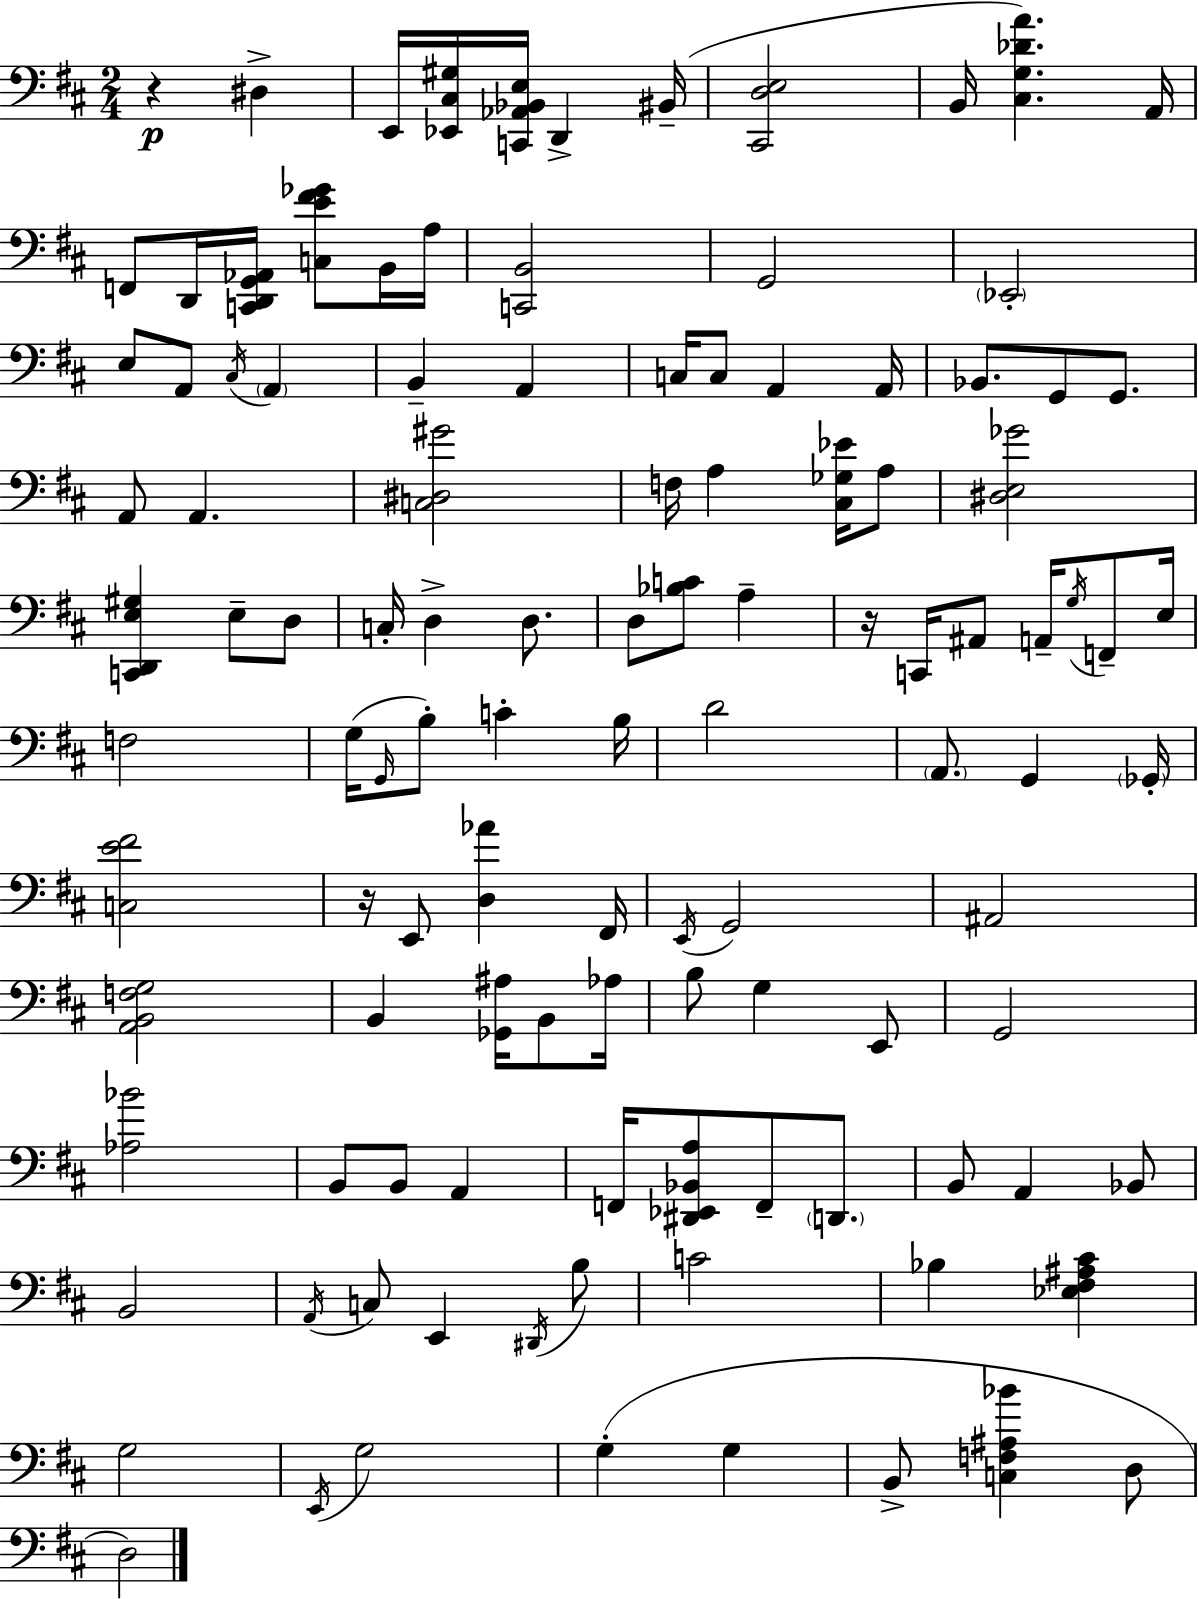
R/q D#3/q E2/s [Eb2,C#3,G#3]/s [C2,Ab2,Bb2,E3]/s D2/q B#2/s [C#2,D3,E3]/h B2/s [C#3,G3,Db4,A4]/q. A2/s F2/e D2/s [C2,D2,G2,Ab2]/s [C3,E4,F#4,Gb4]/e B2/s A3/s [C2,B2]/h G2/h Eb2/h E3/e A2/e {C#3/s} A2/q B2/q A2/q C3/s C3/e A2/q A2/s Bb2/e. G2/e G2/e. A2/e A2/q. [C3,D#3,G#4]/h F3/s A3/q [C#3,Gb3,Eb4]/s A3/e [D#3,E3,Gb4]/h [C2,D2,E3,G#3]/q E3/e D3/e C3/s D3/q D3/e. D3/e [Bb3,C4]/e A3/q R/s C2/s A#2/e A2/s {G3/s} F2/e E3/s F3/h G3/s {G2/s} B3/e C4/q B3/s D4/h A2/e. G2/q Gb2/s [C3,E4,F#4]/h R/s E2/e [D3,Ab4]/q F#2/s {E2/s} G2/h A#2/h [A2,B2,F3,G3]/h B2/q [Gb2,A#3]/s B2/e Ab3/s B3/e G3/q E2/e G2/h [Ab3,Bb4]/h B2/e B2/e A2/q F2/s [D#2,Eb2,Bb2,A3]/e F2/e D2/e. B2/e A2/q Bb2/e B2/h {A2/s} C3/e E2/q {D#2/s} B3/e C4/h Bb3/q [Eb3,F#3,A#3,C#4]/q G3/h {E2/s} G3/h G3/q G3/q B2/e [C3,F3,A#3,Bb4]/q D3/e D3/h